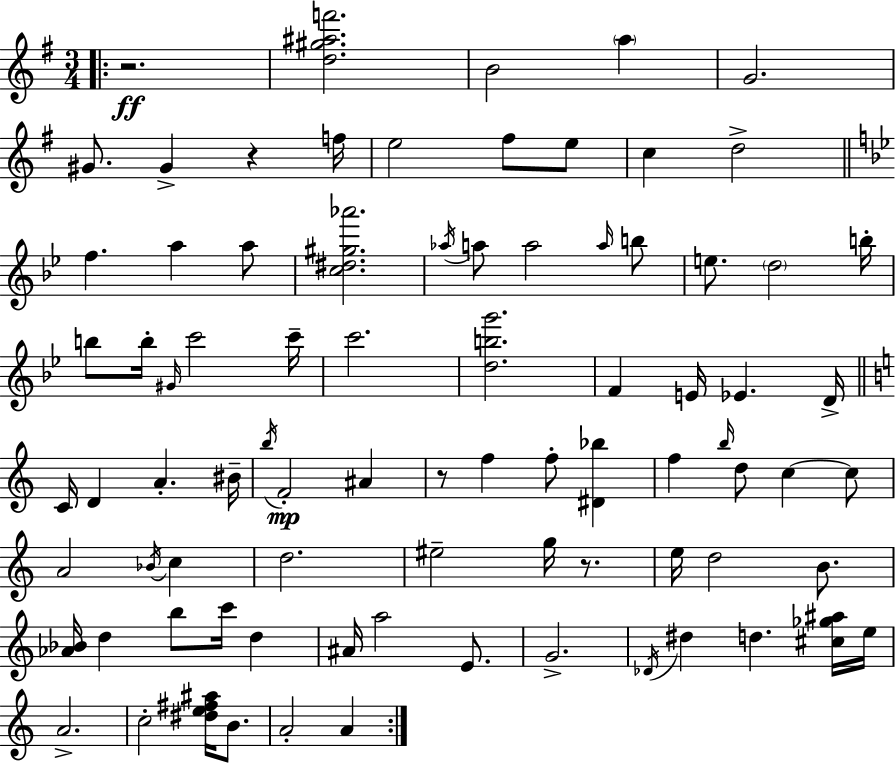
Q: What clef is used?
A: treble